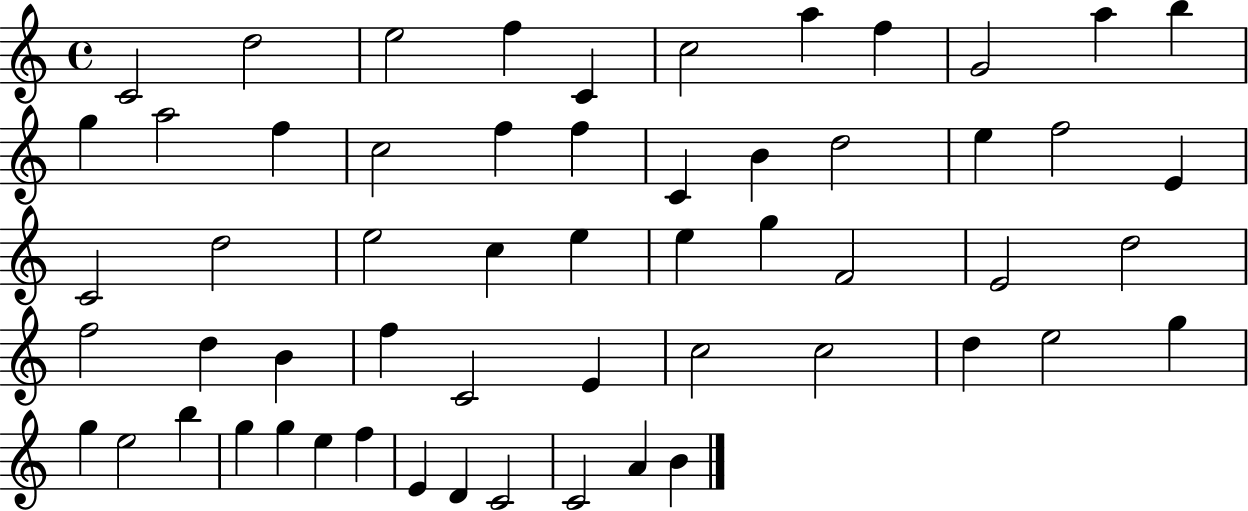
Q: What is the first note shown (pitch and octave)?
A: C4